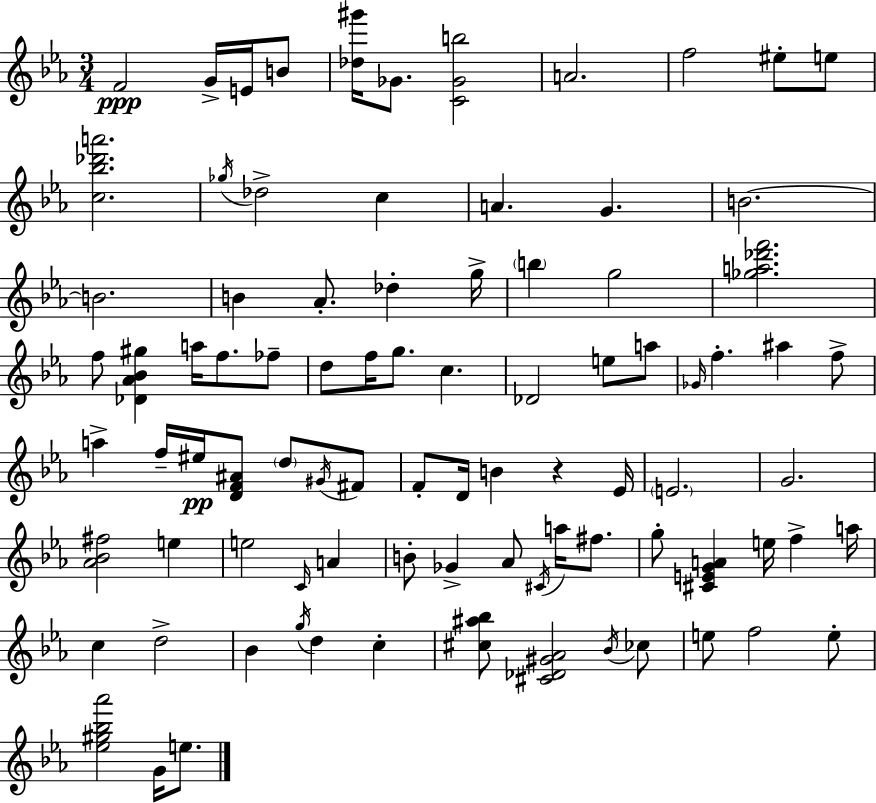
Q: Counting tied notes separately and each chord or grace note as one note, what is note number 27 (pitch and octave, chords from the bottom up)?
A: F5